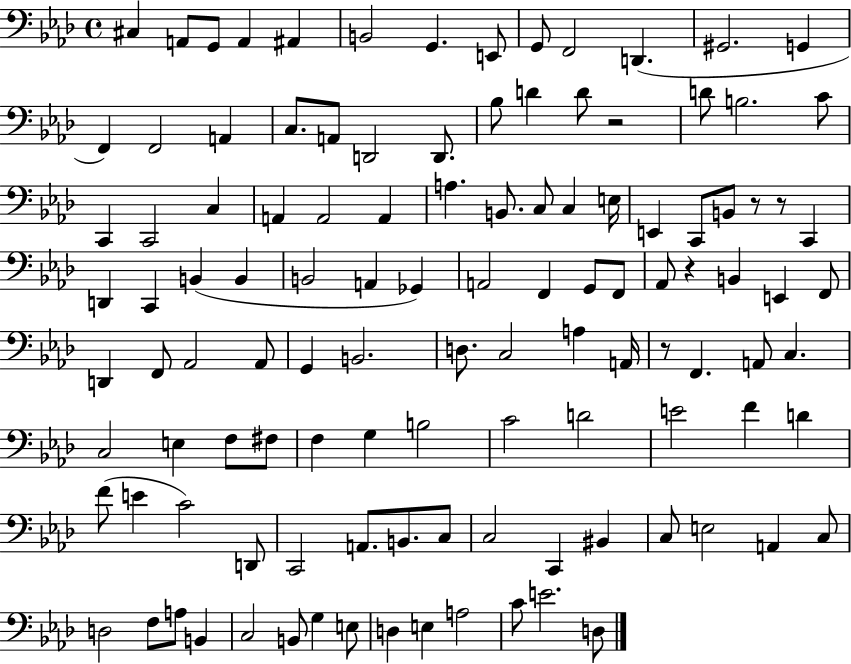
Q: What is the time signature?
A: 4/4